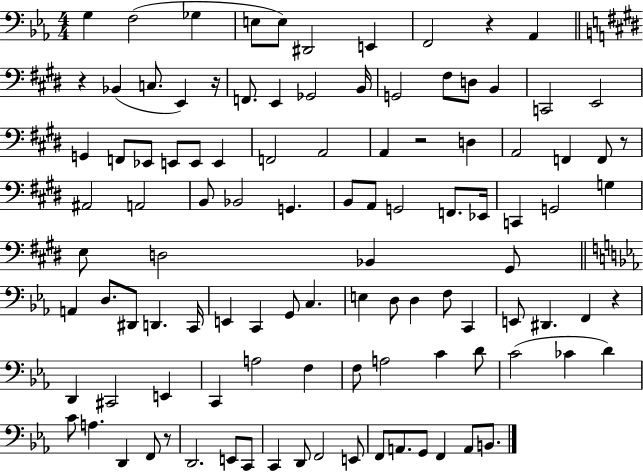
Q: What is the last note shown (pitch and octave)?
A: B2